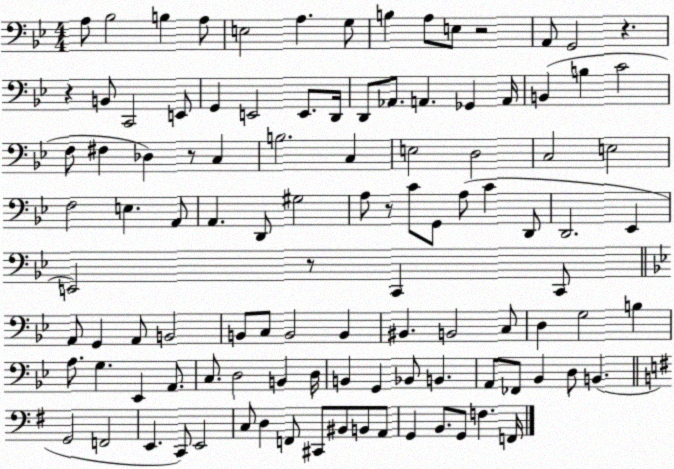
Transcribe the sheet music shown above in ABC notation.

X:1
T:
M:4/4
L:1/8
K:Bb clef=bass
A, B,4 =B,2 A, | =E,4 A,3 G, | =B,2 A, =E, z4 | A,, G,,4 z3 |
z2 =B,, C,,4 =E,, | G,,2 =E,,4 =E,,3/2 D,,/2 | D,, _A,,3/2 =A,,3 _G,,2 =A,,/2 | (=B,,2 =B,2 C4 |
F, ^F,2 _D,2) z C,2 | =B,6 C,2 | =E,4 D,4 | C,4 =E,4 |
F,4 =E,3 A,, | A,,3 D,, ^G,4 | A, z C G,, (A, C2 D,, | D,,6 E,,2 |
=E,,4) z C,,2 C,, ||
K:Bb clef=bass
A,, G,,2 A,, =B,,4 | =B,, C, =B,,4 =B,,2 | ^B,,3 =B,,4 C, | D,2 G,4 =B,2 |
A,3/2 G,3 E,,2 A,,3/2 | C,3/2 D,4 =B,,2 D,/2 | =B,,2 G,,2 _B,, =B,,3 | A,, _F,, B,,2 D, (=B,,3 ||
K:G clef=bass
G,,4 =F,,4 | E,,3 C,,) E,,4 | C, D,2 =F,, ^C,, ^B,, =B,, A,, | G,,2 B,,3/2 G,, =F,3 =F,,/2 |]